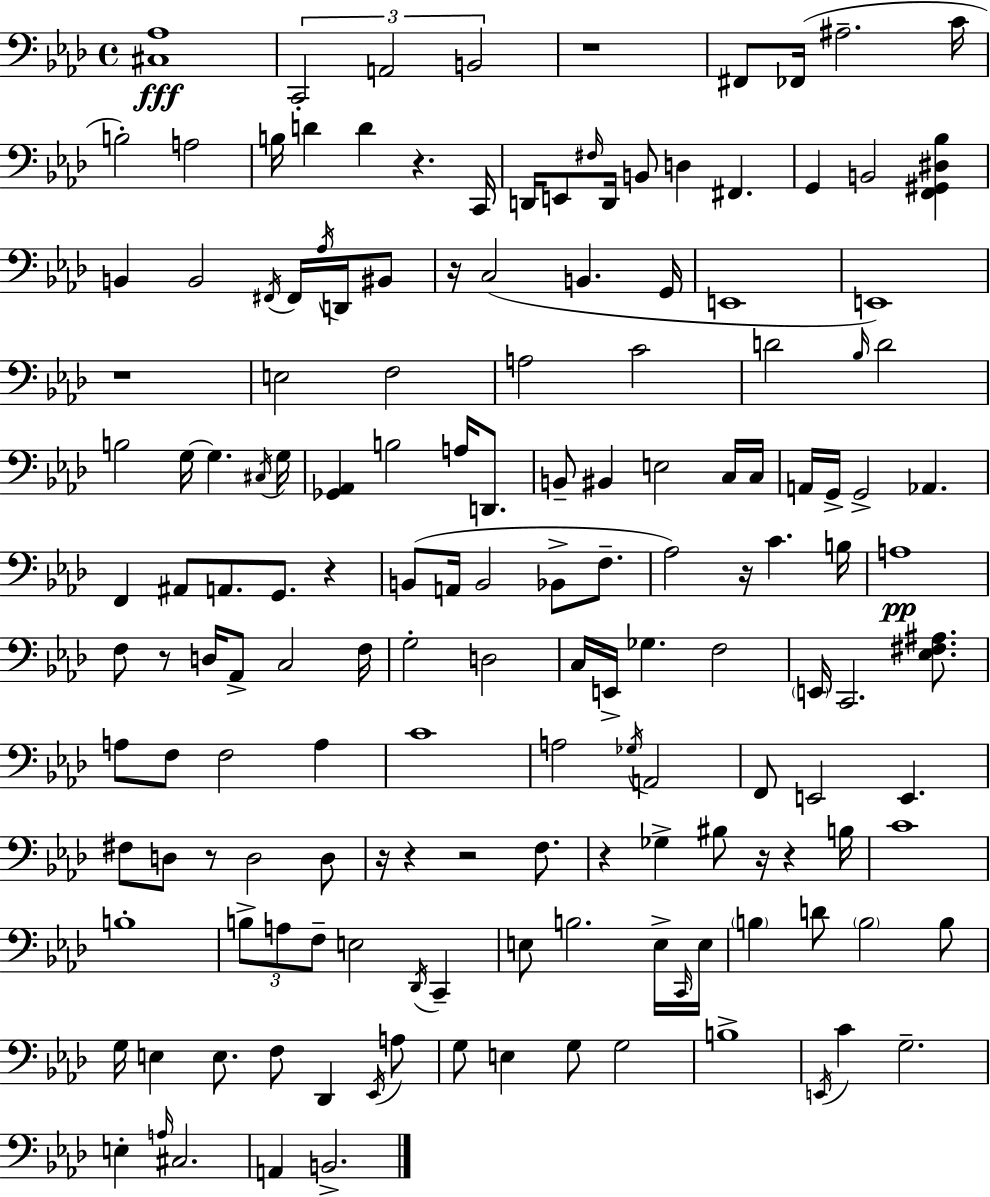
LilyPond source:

{
  \clef bass
  \time 4/4
  \defaultTimeSignature
  \key aes \major
  <cis aes>1\fff | \tuplet 3/2 { c,2-. a,2 b,2 } | r1 | fis,8 fes,16( ais2.-- c'16 | \break b2-.) a2 | b16 d'4 d'4 r4. c,16 | d,16 e,8 \grace { fis16 } d,16 b,8 d4 fis,4. | g,4 b,2 <f, gis, dis bes>4 | \break b,4 b,2 \acciaccatura { fis,16 } fis,16 \acciaccatura { aes16 } d,16 bis,8 | r16 c2( b,4. g,16 | e,1 | e,1) | \break r1 | e2 f2 | a2 c'2 | d'2 \grace { bes16 } d'2 | \break b2 g16~ g4. \acciaccatura { cis16 } g16 | <ges, aes,>4 b2 a16 d,8. | b,8-- bis,4 e2 c16 c16 | a,16 g,16-> g,2-> aes,4. | \break f,4 ais,8 a,8. g,8. r4 | b,8( a,16 b,2 bes,8-> f8.-- | aes2) r16 c'4. b16 | a1\pp | \break f8 r8 d16 aes,8-> c2 f16 | g2-. d2 | c16 e,16-> ges4. f2 | \parenthesize e,16 c,2. <ees fis ais>8. | \break a8 f8 f2 a4 | c'1 | a2 \acciaccatura { ges16 } a,2 | f,8 e,2 e,4. | \break fis8 d8 r8 d2 d8 | r16 r4 r2 f8. | r4 ges4-> bis8 r16 r4 b16 | c'1 | \break b1-. | \tuplet 3/2 { b8-> a8 f8-- } e2 \acciaccatura { des,16 } c,4-- | e8 b2. e16-> \grace { c,16 } e16 | \parenthesize b4 d'8 \parenthesize b2 b8 | \break g16 e4 e8. f8 des,4 \acciaccatura { ees,16 } a8 | g8 e4 g8 g2 | b1-> | \acciaccatura { e,16 } c'4 g2.-- | \break e4-. \grace { a16 } cis2. | a,4 b,2.-> | \bar "|."
}